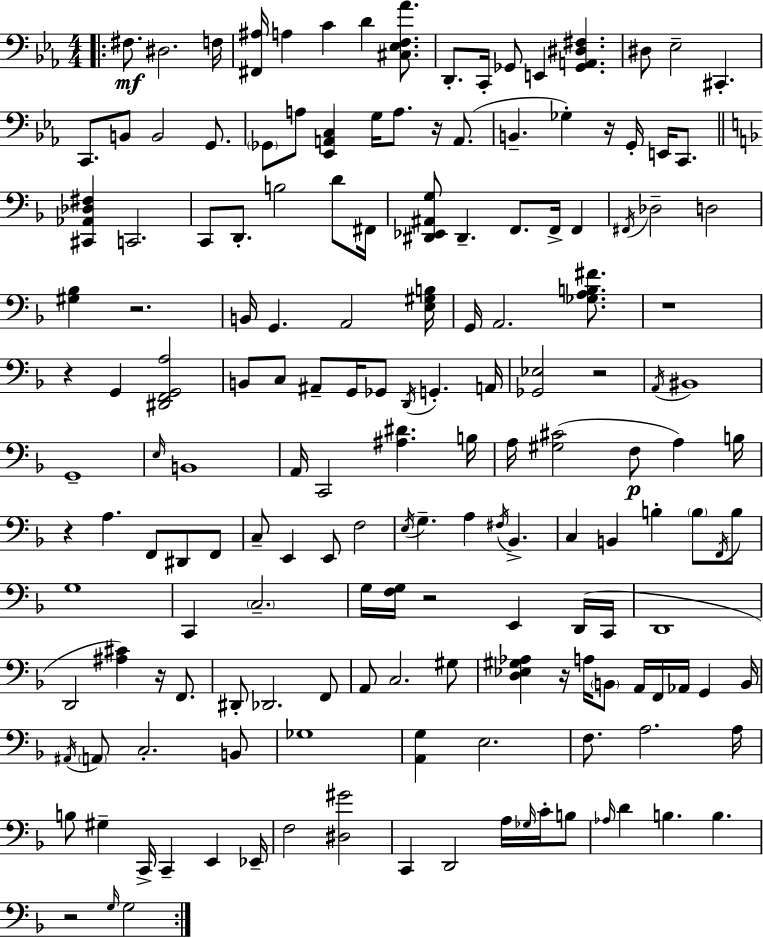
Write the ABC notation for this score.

X:1
T:
M:4/4
L:1/8
K:Eb clef=bass
|: !mf!^F,3/2 ^D,6 =F,/2 | [^F,,^A,]/2 =A,2 C2 D2 [^C,E,=F,_A]3/2 | .D,,3/2 .C,,/2 _G,, =E,,2 [_G,,=A,,^D,^F,]3 | ^D, !tenuto!E,4 .^C,,3 |
C,,3/2 =B,, =B,,4 G,,3/2 | _G,, =A, [E,,=A,,C,]2 =G,/2 =A,3/2 z/2 (=A,,3/2 | !tenuto!=B,,3 ._G,2) z/2 .=G,,/2 =E,,/2 C,,3/2 ||
K:F clef=bass
[^C,,_A,,_D,^F,]2 =C,,6 | C,, .D,,3/2 =B,4 D ^F,,/2 | [^D,,_E,,^A,,G,] !tenuto!^D,,3 F,,3/2 !accent!F,,/2 F,,2 | {/^F,,/2} !tenuto!_D,4 =D,4 |
[^G,B,]2 z6 | =B,,/2 G,,3 A,,4 [E,^G,=B,]/2 | G,,/2 A,,6 [_G,A,=B,^F]3/2 | z8 |
z2 G,,2 [^D,,F,,G,,A,]4 | =B,, C, !tenuto!^A,, G,,/2 _G,, {/D,,/2} .=G,,3 =A,,/2 | [_G,,_E,]4 z4 | {/A,,/2} ^B,,8 |
!tenuto!G,,8 | {E,/2} =B,,8 | A,,/2 C,,4 [^A,^D]3 =B,/2 | A,/2 ([^G,^C]4 !p!F, A,2) =B,/2 |
z2 A,3 F,, ^D,, F,, | !tenuto!C, E,,2 E,, F,4 | {/E,/2} !tenuto!G,3 A,2 {/^F,/2} !accent!B,,3 | C,2 =B,,2 .=B,2 =B, {/F,,/2} =B, |
G,8 | C,,2 !tenuto!C,6 | G,/2 [F,G,]/2 z4 E,,2 (D,,/2 C,,/2 | D,,8 |
D,,4 [^A,^C]2) z/2 F,,3/2 | .^D,, _D,,6 F,, | A,, C,6 ^G, | [D,_E,^G,_A,]2 z/2 =A,/2 =B,, =A,,/2 F,,/2 _A,,/2 =G,,2 =B,,/2 |
{/^A,,/2} =A,, .C,6 =B,, | _G,8 | [A,,G,]2 E,6 | F,3/2 A,6 A,/2 |
=B, !tenuto!^G,2 !accent!C,,/2 !tenuto!C,,2 E,,2 !tenuto!_E,,/2 | F,4 [^D,^G]4 | C,,2 D,,4 A,/2 {_G,/2} .C/2 =B, | {_A,/2} D2 =B,3 =B,3 |
z4 {G,/2} G,4 :|